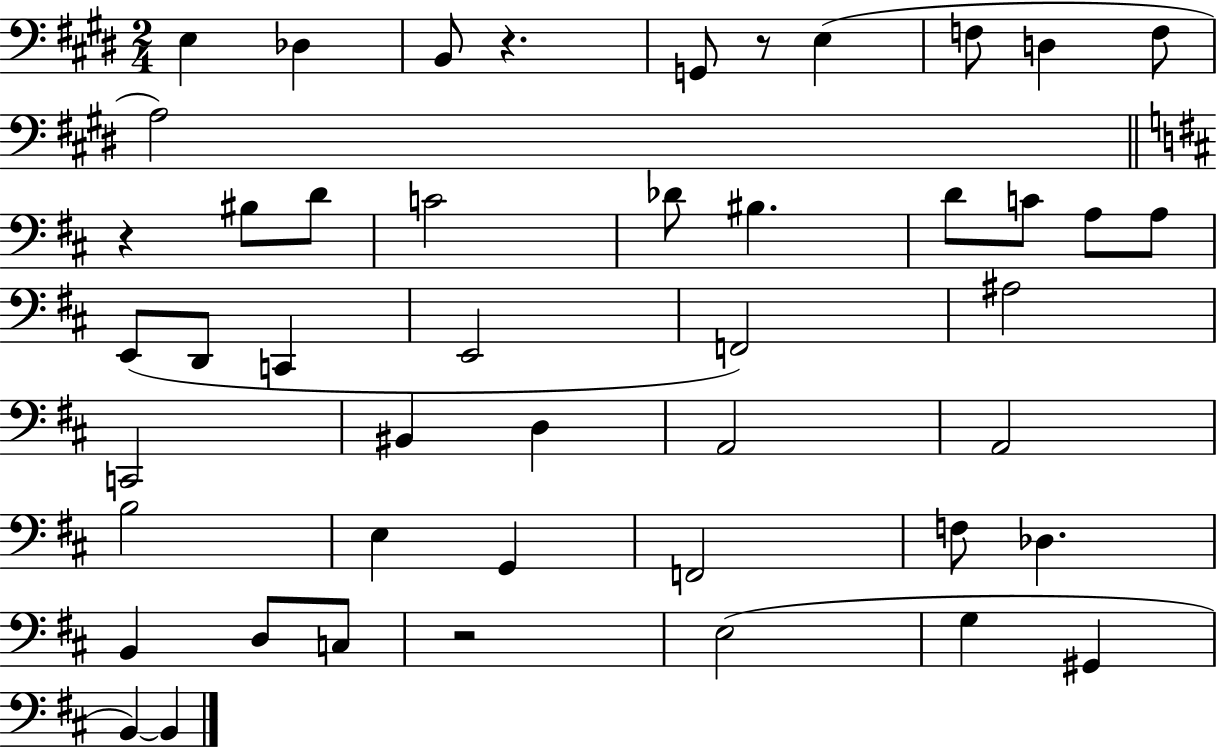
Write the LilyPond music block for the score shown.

{
  \clef bass
  \numericTimeSignature
  \time 2/4
  \key e \major
  e4 des4 | b,8 r4. | g,8 r8 e4( | f8 d4 f8 | \break a2) | \bar "||" \break \key b \minor r4 bis8 d'8 | c'2 | des'8 bis4. | d'8 c'8 a8 a8 | \break e,8( d,8 c,4 | e,2 | f,2) | ais2 | \break c,2 | bis,4 d4 | a,2 | a,2 | \break b2 | e4 g,4 | f,2 | f8 des4. | \break b,4 d8 c8 | r2 | e2( | g4 gis,4 | \break b,4~) b,4 | \bar "|."
}